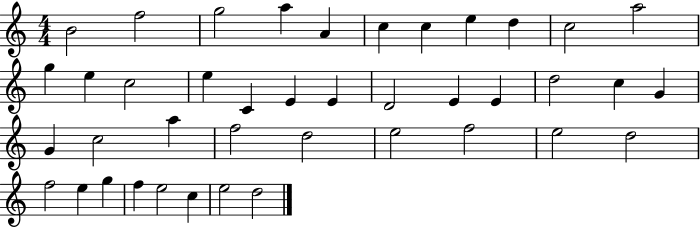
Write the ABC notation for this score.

X:1
T:
M:4/4
L:1/8
K:C
B4 f4 | g4 a2 A2 | c2 c2 e2 d2 | c4 a4 |
g2 e2 c4 | e2 C2 E2 E2 | D4 E2 E2 | d4 c2 G2 |
G2 c4 a2 | f4 d4 | e4 f4 | e4 d4 |
f4 e2 g2 | f2 e4 c2 | e4 d4 |]